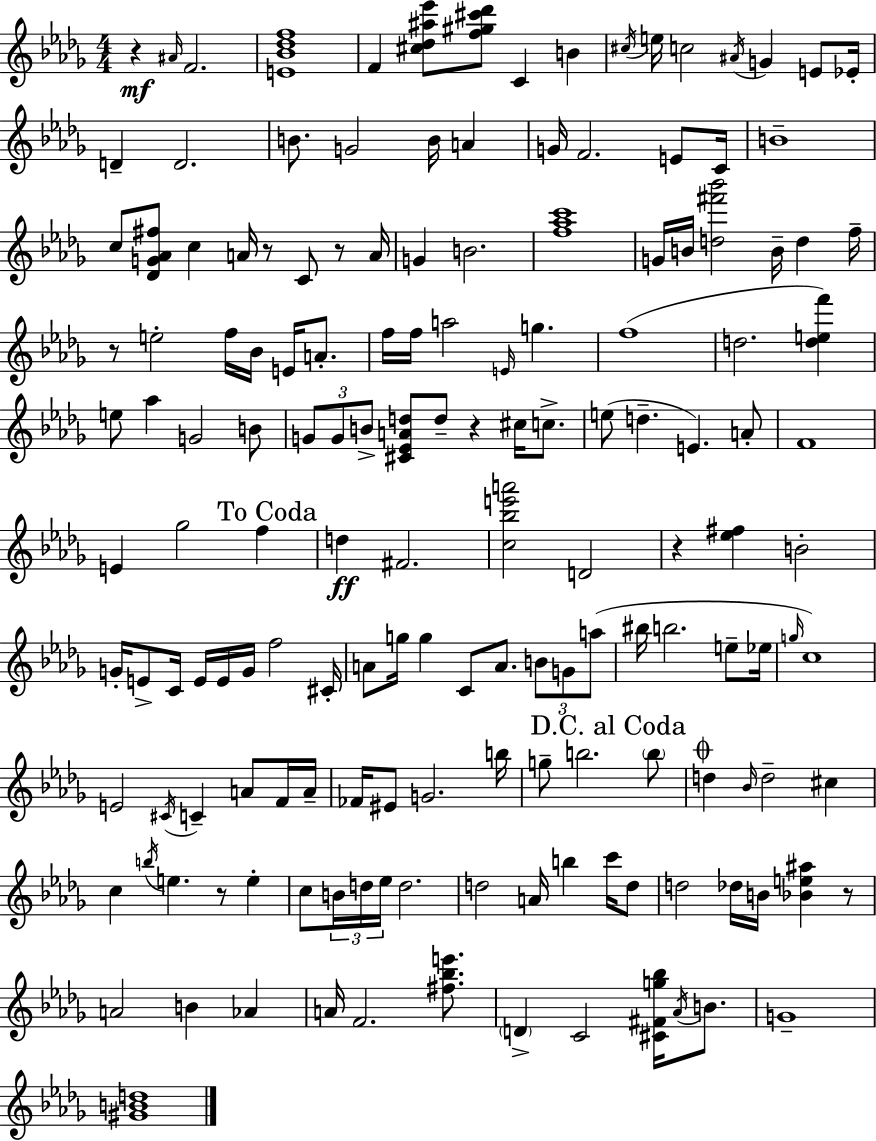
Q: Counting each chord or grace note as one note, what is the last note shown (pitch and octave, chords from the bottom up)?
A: [G#4,B4,D5]